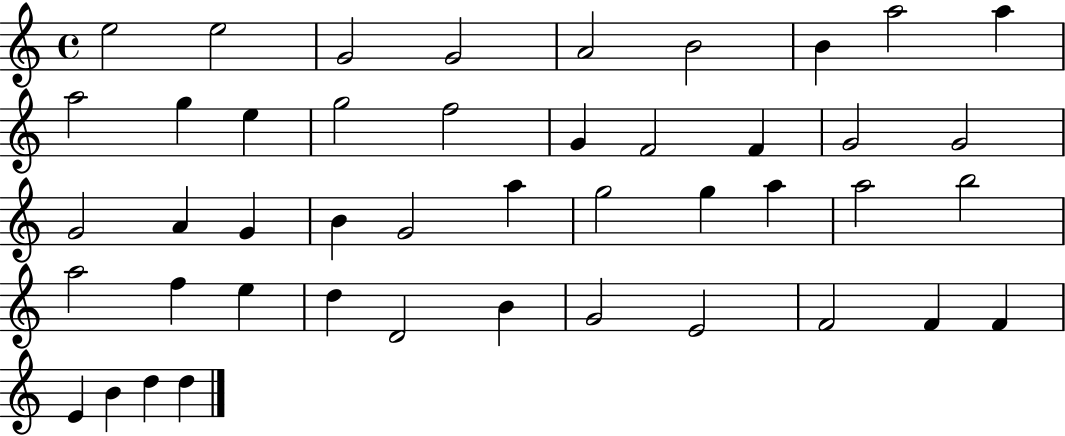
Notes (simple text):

E5/h E5/h G4/h G4/h A4/h B4/h B4/q A5/h A5/q A5/h G5/q E5/q G5/h F5/h G4/q F4/h F4/q G4/h G4/h G4/h A4/q G4/q B4/q G4/h A5/q G5/h G5/q A5/q A5/h B5/h A5/h F5/q E5/q D5/q D4/h B4/q G4/h E4/h F4/h F4/q F4/q E4/q B4/q D5/q D5/q